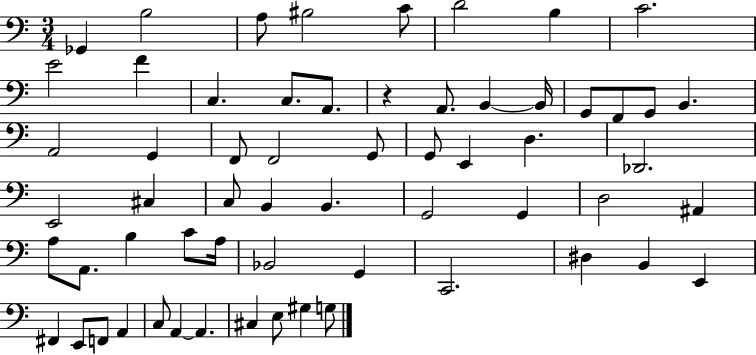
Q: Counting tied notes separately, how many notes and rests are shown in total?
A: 61